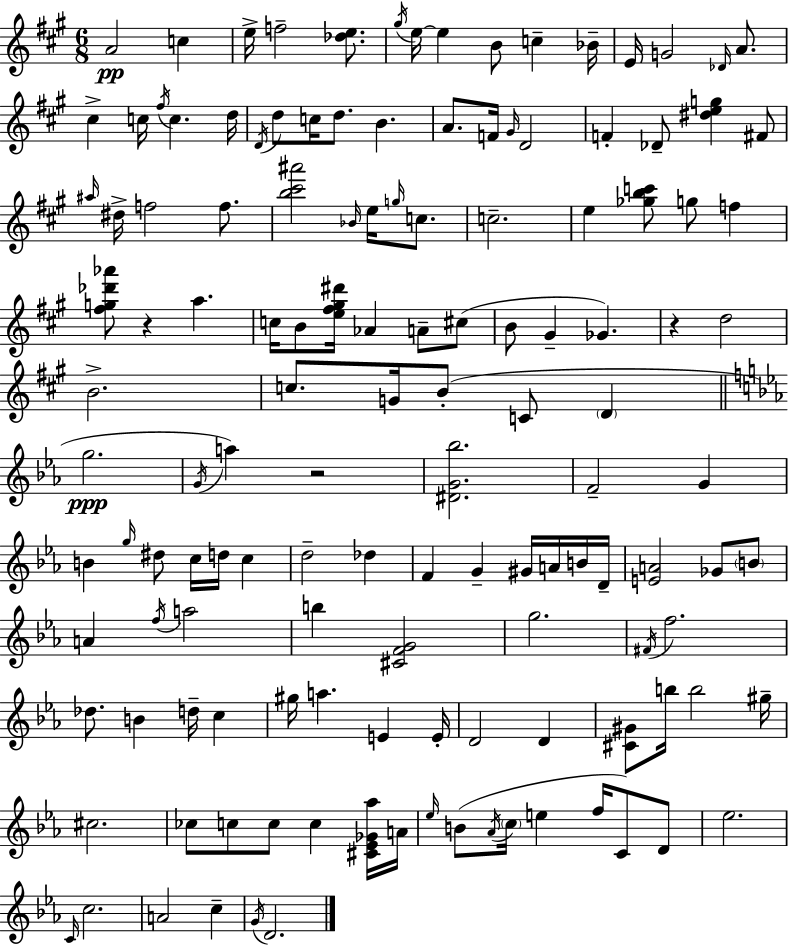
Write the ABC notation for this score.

X:1
T:
M:6/8
L:1/8
K:A
!pp!A4 =c2 | !accent!e/2 !tenuto!=f4 [_de]3/2 | {/g/2} e/2- e2 B !tenuto!=c2 !tenuto!_B/2 | E/2 =G4 {_D/2} A3/2 |
!accent!c2 =c/2 {/f/2} =c3 d/2 | {/D/2} d =c/2 d3/2 B3 | A3/2 =F/2 {G/2} D4 | .=F2 !tenuto!_D [^de=g]2 ^F |
{^a/2} !accent!^d/2 =f4 =f3/2 | [bc'^a']4 {_B/2} e/2 {=g/2} =c3/2 | !tenuto!=c6 | e2 [_gb=c'] =g =f2 |
[f=g_d'_a'] z2 =a3 | =c/2 B [efg^d']/2 _A2 !tenuto!=A (^c | B !tenuto!G2 _G3) | z2 d4 |
!accent!B6 | =c3/2 =G/2 (.B =C D2 ||
K:Cm
!ppp!g6 | {/G/2} =a2) z4 | [^DGb]6 | !tenuto!F4 G2 |
=B2 {g/2} ^d c/2 =d/2 c2 | !tenuto!d4 _d2 | F2 !tenuto!G2 ^G/2 =A/2 =B/2 !tenuto!D/2 | [=E=A]4 _G =B |
=A2 {/f/2} =a4 | =b2 [^CFG]4 | g6 | {/^F/2} =f6 |
_d3/2 =B2 !tenuto!=d/2 c2 | ^g/2 =a3 =E2 .=E/2 | D4 D2 | [^C^G] =b/2 =b4 !tenuto!^g/2 |
^c6 | _c =c =c =c2 [^CE_Ga]/2 =A/2 | {e/2} (=B {/A/2} c/2 =e2 f/2 C) D | e6 |
{C/2} c6 | =A4 !tenuto!c2 | {/G/2} D6 |]